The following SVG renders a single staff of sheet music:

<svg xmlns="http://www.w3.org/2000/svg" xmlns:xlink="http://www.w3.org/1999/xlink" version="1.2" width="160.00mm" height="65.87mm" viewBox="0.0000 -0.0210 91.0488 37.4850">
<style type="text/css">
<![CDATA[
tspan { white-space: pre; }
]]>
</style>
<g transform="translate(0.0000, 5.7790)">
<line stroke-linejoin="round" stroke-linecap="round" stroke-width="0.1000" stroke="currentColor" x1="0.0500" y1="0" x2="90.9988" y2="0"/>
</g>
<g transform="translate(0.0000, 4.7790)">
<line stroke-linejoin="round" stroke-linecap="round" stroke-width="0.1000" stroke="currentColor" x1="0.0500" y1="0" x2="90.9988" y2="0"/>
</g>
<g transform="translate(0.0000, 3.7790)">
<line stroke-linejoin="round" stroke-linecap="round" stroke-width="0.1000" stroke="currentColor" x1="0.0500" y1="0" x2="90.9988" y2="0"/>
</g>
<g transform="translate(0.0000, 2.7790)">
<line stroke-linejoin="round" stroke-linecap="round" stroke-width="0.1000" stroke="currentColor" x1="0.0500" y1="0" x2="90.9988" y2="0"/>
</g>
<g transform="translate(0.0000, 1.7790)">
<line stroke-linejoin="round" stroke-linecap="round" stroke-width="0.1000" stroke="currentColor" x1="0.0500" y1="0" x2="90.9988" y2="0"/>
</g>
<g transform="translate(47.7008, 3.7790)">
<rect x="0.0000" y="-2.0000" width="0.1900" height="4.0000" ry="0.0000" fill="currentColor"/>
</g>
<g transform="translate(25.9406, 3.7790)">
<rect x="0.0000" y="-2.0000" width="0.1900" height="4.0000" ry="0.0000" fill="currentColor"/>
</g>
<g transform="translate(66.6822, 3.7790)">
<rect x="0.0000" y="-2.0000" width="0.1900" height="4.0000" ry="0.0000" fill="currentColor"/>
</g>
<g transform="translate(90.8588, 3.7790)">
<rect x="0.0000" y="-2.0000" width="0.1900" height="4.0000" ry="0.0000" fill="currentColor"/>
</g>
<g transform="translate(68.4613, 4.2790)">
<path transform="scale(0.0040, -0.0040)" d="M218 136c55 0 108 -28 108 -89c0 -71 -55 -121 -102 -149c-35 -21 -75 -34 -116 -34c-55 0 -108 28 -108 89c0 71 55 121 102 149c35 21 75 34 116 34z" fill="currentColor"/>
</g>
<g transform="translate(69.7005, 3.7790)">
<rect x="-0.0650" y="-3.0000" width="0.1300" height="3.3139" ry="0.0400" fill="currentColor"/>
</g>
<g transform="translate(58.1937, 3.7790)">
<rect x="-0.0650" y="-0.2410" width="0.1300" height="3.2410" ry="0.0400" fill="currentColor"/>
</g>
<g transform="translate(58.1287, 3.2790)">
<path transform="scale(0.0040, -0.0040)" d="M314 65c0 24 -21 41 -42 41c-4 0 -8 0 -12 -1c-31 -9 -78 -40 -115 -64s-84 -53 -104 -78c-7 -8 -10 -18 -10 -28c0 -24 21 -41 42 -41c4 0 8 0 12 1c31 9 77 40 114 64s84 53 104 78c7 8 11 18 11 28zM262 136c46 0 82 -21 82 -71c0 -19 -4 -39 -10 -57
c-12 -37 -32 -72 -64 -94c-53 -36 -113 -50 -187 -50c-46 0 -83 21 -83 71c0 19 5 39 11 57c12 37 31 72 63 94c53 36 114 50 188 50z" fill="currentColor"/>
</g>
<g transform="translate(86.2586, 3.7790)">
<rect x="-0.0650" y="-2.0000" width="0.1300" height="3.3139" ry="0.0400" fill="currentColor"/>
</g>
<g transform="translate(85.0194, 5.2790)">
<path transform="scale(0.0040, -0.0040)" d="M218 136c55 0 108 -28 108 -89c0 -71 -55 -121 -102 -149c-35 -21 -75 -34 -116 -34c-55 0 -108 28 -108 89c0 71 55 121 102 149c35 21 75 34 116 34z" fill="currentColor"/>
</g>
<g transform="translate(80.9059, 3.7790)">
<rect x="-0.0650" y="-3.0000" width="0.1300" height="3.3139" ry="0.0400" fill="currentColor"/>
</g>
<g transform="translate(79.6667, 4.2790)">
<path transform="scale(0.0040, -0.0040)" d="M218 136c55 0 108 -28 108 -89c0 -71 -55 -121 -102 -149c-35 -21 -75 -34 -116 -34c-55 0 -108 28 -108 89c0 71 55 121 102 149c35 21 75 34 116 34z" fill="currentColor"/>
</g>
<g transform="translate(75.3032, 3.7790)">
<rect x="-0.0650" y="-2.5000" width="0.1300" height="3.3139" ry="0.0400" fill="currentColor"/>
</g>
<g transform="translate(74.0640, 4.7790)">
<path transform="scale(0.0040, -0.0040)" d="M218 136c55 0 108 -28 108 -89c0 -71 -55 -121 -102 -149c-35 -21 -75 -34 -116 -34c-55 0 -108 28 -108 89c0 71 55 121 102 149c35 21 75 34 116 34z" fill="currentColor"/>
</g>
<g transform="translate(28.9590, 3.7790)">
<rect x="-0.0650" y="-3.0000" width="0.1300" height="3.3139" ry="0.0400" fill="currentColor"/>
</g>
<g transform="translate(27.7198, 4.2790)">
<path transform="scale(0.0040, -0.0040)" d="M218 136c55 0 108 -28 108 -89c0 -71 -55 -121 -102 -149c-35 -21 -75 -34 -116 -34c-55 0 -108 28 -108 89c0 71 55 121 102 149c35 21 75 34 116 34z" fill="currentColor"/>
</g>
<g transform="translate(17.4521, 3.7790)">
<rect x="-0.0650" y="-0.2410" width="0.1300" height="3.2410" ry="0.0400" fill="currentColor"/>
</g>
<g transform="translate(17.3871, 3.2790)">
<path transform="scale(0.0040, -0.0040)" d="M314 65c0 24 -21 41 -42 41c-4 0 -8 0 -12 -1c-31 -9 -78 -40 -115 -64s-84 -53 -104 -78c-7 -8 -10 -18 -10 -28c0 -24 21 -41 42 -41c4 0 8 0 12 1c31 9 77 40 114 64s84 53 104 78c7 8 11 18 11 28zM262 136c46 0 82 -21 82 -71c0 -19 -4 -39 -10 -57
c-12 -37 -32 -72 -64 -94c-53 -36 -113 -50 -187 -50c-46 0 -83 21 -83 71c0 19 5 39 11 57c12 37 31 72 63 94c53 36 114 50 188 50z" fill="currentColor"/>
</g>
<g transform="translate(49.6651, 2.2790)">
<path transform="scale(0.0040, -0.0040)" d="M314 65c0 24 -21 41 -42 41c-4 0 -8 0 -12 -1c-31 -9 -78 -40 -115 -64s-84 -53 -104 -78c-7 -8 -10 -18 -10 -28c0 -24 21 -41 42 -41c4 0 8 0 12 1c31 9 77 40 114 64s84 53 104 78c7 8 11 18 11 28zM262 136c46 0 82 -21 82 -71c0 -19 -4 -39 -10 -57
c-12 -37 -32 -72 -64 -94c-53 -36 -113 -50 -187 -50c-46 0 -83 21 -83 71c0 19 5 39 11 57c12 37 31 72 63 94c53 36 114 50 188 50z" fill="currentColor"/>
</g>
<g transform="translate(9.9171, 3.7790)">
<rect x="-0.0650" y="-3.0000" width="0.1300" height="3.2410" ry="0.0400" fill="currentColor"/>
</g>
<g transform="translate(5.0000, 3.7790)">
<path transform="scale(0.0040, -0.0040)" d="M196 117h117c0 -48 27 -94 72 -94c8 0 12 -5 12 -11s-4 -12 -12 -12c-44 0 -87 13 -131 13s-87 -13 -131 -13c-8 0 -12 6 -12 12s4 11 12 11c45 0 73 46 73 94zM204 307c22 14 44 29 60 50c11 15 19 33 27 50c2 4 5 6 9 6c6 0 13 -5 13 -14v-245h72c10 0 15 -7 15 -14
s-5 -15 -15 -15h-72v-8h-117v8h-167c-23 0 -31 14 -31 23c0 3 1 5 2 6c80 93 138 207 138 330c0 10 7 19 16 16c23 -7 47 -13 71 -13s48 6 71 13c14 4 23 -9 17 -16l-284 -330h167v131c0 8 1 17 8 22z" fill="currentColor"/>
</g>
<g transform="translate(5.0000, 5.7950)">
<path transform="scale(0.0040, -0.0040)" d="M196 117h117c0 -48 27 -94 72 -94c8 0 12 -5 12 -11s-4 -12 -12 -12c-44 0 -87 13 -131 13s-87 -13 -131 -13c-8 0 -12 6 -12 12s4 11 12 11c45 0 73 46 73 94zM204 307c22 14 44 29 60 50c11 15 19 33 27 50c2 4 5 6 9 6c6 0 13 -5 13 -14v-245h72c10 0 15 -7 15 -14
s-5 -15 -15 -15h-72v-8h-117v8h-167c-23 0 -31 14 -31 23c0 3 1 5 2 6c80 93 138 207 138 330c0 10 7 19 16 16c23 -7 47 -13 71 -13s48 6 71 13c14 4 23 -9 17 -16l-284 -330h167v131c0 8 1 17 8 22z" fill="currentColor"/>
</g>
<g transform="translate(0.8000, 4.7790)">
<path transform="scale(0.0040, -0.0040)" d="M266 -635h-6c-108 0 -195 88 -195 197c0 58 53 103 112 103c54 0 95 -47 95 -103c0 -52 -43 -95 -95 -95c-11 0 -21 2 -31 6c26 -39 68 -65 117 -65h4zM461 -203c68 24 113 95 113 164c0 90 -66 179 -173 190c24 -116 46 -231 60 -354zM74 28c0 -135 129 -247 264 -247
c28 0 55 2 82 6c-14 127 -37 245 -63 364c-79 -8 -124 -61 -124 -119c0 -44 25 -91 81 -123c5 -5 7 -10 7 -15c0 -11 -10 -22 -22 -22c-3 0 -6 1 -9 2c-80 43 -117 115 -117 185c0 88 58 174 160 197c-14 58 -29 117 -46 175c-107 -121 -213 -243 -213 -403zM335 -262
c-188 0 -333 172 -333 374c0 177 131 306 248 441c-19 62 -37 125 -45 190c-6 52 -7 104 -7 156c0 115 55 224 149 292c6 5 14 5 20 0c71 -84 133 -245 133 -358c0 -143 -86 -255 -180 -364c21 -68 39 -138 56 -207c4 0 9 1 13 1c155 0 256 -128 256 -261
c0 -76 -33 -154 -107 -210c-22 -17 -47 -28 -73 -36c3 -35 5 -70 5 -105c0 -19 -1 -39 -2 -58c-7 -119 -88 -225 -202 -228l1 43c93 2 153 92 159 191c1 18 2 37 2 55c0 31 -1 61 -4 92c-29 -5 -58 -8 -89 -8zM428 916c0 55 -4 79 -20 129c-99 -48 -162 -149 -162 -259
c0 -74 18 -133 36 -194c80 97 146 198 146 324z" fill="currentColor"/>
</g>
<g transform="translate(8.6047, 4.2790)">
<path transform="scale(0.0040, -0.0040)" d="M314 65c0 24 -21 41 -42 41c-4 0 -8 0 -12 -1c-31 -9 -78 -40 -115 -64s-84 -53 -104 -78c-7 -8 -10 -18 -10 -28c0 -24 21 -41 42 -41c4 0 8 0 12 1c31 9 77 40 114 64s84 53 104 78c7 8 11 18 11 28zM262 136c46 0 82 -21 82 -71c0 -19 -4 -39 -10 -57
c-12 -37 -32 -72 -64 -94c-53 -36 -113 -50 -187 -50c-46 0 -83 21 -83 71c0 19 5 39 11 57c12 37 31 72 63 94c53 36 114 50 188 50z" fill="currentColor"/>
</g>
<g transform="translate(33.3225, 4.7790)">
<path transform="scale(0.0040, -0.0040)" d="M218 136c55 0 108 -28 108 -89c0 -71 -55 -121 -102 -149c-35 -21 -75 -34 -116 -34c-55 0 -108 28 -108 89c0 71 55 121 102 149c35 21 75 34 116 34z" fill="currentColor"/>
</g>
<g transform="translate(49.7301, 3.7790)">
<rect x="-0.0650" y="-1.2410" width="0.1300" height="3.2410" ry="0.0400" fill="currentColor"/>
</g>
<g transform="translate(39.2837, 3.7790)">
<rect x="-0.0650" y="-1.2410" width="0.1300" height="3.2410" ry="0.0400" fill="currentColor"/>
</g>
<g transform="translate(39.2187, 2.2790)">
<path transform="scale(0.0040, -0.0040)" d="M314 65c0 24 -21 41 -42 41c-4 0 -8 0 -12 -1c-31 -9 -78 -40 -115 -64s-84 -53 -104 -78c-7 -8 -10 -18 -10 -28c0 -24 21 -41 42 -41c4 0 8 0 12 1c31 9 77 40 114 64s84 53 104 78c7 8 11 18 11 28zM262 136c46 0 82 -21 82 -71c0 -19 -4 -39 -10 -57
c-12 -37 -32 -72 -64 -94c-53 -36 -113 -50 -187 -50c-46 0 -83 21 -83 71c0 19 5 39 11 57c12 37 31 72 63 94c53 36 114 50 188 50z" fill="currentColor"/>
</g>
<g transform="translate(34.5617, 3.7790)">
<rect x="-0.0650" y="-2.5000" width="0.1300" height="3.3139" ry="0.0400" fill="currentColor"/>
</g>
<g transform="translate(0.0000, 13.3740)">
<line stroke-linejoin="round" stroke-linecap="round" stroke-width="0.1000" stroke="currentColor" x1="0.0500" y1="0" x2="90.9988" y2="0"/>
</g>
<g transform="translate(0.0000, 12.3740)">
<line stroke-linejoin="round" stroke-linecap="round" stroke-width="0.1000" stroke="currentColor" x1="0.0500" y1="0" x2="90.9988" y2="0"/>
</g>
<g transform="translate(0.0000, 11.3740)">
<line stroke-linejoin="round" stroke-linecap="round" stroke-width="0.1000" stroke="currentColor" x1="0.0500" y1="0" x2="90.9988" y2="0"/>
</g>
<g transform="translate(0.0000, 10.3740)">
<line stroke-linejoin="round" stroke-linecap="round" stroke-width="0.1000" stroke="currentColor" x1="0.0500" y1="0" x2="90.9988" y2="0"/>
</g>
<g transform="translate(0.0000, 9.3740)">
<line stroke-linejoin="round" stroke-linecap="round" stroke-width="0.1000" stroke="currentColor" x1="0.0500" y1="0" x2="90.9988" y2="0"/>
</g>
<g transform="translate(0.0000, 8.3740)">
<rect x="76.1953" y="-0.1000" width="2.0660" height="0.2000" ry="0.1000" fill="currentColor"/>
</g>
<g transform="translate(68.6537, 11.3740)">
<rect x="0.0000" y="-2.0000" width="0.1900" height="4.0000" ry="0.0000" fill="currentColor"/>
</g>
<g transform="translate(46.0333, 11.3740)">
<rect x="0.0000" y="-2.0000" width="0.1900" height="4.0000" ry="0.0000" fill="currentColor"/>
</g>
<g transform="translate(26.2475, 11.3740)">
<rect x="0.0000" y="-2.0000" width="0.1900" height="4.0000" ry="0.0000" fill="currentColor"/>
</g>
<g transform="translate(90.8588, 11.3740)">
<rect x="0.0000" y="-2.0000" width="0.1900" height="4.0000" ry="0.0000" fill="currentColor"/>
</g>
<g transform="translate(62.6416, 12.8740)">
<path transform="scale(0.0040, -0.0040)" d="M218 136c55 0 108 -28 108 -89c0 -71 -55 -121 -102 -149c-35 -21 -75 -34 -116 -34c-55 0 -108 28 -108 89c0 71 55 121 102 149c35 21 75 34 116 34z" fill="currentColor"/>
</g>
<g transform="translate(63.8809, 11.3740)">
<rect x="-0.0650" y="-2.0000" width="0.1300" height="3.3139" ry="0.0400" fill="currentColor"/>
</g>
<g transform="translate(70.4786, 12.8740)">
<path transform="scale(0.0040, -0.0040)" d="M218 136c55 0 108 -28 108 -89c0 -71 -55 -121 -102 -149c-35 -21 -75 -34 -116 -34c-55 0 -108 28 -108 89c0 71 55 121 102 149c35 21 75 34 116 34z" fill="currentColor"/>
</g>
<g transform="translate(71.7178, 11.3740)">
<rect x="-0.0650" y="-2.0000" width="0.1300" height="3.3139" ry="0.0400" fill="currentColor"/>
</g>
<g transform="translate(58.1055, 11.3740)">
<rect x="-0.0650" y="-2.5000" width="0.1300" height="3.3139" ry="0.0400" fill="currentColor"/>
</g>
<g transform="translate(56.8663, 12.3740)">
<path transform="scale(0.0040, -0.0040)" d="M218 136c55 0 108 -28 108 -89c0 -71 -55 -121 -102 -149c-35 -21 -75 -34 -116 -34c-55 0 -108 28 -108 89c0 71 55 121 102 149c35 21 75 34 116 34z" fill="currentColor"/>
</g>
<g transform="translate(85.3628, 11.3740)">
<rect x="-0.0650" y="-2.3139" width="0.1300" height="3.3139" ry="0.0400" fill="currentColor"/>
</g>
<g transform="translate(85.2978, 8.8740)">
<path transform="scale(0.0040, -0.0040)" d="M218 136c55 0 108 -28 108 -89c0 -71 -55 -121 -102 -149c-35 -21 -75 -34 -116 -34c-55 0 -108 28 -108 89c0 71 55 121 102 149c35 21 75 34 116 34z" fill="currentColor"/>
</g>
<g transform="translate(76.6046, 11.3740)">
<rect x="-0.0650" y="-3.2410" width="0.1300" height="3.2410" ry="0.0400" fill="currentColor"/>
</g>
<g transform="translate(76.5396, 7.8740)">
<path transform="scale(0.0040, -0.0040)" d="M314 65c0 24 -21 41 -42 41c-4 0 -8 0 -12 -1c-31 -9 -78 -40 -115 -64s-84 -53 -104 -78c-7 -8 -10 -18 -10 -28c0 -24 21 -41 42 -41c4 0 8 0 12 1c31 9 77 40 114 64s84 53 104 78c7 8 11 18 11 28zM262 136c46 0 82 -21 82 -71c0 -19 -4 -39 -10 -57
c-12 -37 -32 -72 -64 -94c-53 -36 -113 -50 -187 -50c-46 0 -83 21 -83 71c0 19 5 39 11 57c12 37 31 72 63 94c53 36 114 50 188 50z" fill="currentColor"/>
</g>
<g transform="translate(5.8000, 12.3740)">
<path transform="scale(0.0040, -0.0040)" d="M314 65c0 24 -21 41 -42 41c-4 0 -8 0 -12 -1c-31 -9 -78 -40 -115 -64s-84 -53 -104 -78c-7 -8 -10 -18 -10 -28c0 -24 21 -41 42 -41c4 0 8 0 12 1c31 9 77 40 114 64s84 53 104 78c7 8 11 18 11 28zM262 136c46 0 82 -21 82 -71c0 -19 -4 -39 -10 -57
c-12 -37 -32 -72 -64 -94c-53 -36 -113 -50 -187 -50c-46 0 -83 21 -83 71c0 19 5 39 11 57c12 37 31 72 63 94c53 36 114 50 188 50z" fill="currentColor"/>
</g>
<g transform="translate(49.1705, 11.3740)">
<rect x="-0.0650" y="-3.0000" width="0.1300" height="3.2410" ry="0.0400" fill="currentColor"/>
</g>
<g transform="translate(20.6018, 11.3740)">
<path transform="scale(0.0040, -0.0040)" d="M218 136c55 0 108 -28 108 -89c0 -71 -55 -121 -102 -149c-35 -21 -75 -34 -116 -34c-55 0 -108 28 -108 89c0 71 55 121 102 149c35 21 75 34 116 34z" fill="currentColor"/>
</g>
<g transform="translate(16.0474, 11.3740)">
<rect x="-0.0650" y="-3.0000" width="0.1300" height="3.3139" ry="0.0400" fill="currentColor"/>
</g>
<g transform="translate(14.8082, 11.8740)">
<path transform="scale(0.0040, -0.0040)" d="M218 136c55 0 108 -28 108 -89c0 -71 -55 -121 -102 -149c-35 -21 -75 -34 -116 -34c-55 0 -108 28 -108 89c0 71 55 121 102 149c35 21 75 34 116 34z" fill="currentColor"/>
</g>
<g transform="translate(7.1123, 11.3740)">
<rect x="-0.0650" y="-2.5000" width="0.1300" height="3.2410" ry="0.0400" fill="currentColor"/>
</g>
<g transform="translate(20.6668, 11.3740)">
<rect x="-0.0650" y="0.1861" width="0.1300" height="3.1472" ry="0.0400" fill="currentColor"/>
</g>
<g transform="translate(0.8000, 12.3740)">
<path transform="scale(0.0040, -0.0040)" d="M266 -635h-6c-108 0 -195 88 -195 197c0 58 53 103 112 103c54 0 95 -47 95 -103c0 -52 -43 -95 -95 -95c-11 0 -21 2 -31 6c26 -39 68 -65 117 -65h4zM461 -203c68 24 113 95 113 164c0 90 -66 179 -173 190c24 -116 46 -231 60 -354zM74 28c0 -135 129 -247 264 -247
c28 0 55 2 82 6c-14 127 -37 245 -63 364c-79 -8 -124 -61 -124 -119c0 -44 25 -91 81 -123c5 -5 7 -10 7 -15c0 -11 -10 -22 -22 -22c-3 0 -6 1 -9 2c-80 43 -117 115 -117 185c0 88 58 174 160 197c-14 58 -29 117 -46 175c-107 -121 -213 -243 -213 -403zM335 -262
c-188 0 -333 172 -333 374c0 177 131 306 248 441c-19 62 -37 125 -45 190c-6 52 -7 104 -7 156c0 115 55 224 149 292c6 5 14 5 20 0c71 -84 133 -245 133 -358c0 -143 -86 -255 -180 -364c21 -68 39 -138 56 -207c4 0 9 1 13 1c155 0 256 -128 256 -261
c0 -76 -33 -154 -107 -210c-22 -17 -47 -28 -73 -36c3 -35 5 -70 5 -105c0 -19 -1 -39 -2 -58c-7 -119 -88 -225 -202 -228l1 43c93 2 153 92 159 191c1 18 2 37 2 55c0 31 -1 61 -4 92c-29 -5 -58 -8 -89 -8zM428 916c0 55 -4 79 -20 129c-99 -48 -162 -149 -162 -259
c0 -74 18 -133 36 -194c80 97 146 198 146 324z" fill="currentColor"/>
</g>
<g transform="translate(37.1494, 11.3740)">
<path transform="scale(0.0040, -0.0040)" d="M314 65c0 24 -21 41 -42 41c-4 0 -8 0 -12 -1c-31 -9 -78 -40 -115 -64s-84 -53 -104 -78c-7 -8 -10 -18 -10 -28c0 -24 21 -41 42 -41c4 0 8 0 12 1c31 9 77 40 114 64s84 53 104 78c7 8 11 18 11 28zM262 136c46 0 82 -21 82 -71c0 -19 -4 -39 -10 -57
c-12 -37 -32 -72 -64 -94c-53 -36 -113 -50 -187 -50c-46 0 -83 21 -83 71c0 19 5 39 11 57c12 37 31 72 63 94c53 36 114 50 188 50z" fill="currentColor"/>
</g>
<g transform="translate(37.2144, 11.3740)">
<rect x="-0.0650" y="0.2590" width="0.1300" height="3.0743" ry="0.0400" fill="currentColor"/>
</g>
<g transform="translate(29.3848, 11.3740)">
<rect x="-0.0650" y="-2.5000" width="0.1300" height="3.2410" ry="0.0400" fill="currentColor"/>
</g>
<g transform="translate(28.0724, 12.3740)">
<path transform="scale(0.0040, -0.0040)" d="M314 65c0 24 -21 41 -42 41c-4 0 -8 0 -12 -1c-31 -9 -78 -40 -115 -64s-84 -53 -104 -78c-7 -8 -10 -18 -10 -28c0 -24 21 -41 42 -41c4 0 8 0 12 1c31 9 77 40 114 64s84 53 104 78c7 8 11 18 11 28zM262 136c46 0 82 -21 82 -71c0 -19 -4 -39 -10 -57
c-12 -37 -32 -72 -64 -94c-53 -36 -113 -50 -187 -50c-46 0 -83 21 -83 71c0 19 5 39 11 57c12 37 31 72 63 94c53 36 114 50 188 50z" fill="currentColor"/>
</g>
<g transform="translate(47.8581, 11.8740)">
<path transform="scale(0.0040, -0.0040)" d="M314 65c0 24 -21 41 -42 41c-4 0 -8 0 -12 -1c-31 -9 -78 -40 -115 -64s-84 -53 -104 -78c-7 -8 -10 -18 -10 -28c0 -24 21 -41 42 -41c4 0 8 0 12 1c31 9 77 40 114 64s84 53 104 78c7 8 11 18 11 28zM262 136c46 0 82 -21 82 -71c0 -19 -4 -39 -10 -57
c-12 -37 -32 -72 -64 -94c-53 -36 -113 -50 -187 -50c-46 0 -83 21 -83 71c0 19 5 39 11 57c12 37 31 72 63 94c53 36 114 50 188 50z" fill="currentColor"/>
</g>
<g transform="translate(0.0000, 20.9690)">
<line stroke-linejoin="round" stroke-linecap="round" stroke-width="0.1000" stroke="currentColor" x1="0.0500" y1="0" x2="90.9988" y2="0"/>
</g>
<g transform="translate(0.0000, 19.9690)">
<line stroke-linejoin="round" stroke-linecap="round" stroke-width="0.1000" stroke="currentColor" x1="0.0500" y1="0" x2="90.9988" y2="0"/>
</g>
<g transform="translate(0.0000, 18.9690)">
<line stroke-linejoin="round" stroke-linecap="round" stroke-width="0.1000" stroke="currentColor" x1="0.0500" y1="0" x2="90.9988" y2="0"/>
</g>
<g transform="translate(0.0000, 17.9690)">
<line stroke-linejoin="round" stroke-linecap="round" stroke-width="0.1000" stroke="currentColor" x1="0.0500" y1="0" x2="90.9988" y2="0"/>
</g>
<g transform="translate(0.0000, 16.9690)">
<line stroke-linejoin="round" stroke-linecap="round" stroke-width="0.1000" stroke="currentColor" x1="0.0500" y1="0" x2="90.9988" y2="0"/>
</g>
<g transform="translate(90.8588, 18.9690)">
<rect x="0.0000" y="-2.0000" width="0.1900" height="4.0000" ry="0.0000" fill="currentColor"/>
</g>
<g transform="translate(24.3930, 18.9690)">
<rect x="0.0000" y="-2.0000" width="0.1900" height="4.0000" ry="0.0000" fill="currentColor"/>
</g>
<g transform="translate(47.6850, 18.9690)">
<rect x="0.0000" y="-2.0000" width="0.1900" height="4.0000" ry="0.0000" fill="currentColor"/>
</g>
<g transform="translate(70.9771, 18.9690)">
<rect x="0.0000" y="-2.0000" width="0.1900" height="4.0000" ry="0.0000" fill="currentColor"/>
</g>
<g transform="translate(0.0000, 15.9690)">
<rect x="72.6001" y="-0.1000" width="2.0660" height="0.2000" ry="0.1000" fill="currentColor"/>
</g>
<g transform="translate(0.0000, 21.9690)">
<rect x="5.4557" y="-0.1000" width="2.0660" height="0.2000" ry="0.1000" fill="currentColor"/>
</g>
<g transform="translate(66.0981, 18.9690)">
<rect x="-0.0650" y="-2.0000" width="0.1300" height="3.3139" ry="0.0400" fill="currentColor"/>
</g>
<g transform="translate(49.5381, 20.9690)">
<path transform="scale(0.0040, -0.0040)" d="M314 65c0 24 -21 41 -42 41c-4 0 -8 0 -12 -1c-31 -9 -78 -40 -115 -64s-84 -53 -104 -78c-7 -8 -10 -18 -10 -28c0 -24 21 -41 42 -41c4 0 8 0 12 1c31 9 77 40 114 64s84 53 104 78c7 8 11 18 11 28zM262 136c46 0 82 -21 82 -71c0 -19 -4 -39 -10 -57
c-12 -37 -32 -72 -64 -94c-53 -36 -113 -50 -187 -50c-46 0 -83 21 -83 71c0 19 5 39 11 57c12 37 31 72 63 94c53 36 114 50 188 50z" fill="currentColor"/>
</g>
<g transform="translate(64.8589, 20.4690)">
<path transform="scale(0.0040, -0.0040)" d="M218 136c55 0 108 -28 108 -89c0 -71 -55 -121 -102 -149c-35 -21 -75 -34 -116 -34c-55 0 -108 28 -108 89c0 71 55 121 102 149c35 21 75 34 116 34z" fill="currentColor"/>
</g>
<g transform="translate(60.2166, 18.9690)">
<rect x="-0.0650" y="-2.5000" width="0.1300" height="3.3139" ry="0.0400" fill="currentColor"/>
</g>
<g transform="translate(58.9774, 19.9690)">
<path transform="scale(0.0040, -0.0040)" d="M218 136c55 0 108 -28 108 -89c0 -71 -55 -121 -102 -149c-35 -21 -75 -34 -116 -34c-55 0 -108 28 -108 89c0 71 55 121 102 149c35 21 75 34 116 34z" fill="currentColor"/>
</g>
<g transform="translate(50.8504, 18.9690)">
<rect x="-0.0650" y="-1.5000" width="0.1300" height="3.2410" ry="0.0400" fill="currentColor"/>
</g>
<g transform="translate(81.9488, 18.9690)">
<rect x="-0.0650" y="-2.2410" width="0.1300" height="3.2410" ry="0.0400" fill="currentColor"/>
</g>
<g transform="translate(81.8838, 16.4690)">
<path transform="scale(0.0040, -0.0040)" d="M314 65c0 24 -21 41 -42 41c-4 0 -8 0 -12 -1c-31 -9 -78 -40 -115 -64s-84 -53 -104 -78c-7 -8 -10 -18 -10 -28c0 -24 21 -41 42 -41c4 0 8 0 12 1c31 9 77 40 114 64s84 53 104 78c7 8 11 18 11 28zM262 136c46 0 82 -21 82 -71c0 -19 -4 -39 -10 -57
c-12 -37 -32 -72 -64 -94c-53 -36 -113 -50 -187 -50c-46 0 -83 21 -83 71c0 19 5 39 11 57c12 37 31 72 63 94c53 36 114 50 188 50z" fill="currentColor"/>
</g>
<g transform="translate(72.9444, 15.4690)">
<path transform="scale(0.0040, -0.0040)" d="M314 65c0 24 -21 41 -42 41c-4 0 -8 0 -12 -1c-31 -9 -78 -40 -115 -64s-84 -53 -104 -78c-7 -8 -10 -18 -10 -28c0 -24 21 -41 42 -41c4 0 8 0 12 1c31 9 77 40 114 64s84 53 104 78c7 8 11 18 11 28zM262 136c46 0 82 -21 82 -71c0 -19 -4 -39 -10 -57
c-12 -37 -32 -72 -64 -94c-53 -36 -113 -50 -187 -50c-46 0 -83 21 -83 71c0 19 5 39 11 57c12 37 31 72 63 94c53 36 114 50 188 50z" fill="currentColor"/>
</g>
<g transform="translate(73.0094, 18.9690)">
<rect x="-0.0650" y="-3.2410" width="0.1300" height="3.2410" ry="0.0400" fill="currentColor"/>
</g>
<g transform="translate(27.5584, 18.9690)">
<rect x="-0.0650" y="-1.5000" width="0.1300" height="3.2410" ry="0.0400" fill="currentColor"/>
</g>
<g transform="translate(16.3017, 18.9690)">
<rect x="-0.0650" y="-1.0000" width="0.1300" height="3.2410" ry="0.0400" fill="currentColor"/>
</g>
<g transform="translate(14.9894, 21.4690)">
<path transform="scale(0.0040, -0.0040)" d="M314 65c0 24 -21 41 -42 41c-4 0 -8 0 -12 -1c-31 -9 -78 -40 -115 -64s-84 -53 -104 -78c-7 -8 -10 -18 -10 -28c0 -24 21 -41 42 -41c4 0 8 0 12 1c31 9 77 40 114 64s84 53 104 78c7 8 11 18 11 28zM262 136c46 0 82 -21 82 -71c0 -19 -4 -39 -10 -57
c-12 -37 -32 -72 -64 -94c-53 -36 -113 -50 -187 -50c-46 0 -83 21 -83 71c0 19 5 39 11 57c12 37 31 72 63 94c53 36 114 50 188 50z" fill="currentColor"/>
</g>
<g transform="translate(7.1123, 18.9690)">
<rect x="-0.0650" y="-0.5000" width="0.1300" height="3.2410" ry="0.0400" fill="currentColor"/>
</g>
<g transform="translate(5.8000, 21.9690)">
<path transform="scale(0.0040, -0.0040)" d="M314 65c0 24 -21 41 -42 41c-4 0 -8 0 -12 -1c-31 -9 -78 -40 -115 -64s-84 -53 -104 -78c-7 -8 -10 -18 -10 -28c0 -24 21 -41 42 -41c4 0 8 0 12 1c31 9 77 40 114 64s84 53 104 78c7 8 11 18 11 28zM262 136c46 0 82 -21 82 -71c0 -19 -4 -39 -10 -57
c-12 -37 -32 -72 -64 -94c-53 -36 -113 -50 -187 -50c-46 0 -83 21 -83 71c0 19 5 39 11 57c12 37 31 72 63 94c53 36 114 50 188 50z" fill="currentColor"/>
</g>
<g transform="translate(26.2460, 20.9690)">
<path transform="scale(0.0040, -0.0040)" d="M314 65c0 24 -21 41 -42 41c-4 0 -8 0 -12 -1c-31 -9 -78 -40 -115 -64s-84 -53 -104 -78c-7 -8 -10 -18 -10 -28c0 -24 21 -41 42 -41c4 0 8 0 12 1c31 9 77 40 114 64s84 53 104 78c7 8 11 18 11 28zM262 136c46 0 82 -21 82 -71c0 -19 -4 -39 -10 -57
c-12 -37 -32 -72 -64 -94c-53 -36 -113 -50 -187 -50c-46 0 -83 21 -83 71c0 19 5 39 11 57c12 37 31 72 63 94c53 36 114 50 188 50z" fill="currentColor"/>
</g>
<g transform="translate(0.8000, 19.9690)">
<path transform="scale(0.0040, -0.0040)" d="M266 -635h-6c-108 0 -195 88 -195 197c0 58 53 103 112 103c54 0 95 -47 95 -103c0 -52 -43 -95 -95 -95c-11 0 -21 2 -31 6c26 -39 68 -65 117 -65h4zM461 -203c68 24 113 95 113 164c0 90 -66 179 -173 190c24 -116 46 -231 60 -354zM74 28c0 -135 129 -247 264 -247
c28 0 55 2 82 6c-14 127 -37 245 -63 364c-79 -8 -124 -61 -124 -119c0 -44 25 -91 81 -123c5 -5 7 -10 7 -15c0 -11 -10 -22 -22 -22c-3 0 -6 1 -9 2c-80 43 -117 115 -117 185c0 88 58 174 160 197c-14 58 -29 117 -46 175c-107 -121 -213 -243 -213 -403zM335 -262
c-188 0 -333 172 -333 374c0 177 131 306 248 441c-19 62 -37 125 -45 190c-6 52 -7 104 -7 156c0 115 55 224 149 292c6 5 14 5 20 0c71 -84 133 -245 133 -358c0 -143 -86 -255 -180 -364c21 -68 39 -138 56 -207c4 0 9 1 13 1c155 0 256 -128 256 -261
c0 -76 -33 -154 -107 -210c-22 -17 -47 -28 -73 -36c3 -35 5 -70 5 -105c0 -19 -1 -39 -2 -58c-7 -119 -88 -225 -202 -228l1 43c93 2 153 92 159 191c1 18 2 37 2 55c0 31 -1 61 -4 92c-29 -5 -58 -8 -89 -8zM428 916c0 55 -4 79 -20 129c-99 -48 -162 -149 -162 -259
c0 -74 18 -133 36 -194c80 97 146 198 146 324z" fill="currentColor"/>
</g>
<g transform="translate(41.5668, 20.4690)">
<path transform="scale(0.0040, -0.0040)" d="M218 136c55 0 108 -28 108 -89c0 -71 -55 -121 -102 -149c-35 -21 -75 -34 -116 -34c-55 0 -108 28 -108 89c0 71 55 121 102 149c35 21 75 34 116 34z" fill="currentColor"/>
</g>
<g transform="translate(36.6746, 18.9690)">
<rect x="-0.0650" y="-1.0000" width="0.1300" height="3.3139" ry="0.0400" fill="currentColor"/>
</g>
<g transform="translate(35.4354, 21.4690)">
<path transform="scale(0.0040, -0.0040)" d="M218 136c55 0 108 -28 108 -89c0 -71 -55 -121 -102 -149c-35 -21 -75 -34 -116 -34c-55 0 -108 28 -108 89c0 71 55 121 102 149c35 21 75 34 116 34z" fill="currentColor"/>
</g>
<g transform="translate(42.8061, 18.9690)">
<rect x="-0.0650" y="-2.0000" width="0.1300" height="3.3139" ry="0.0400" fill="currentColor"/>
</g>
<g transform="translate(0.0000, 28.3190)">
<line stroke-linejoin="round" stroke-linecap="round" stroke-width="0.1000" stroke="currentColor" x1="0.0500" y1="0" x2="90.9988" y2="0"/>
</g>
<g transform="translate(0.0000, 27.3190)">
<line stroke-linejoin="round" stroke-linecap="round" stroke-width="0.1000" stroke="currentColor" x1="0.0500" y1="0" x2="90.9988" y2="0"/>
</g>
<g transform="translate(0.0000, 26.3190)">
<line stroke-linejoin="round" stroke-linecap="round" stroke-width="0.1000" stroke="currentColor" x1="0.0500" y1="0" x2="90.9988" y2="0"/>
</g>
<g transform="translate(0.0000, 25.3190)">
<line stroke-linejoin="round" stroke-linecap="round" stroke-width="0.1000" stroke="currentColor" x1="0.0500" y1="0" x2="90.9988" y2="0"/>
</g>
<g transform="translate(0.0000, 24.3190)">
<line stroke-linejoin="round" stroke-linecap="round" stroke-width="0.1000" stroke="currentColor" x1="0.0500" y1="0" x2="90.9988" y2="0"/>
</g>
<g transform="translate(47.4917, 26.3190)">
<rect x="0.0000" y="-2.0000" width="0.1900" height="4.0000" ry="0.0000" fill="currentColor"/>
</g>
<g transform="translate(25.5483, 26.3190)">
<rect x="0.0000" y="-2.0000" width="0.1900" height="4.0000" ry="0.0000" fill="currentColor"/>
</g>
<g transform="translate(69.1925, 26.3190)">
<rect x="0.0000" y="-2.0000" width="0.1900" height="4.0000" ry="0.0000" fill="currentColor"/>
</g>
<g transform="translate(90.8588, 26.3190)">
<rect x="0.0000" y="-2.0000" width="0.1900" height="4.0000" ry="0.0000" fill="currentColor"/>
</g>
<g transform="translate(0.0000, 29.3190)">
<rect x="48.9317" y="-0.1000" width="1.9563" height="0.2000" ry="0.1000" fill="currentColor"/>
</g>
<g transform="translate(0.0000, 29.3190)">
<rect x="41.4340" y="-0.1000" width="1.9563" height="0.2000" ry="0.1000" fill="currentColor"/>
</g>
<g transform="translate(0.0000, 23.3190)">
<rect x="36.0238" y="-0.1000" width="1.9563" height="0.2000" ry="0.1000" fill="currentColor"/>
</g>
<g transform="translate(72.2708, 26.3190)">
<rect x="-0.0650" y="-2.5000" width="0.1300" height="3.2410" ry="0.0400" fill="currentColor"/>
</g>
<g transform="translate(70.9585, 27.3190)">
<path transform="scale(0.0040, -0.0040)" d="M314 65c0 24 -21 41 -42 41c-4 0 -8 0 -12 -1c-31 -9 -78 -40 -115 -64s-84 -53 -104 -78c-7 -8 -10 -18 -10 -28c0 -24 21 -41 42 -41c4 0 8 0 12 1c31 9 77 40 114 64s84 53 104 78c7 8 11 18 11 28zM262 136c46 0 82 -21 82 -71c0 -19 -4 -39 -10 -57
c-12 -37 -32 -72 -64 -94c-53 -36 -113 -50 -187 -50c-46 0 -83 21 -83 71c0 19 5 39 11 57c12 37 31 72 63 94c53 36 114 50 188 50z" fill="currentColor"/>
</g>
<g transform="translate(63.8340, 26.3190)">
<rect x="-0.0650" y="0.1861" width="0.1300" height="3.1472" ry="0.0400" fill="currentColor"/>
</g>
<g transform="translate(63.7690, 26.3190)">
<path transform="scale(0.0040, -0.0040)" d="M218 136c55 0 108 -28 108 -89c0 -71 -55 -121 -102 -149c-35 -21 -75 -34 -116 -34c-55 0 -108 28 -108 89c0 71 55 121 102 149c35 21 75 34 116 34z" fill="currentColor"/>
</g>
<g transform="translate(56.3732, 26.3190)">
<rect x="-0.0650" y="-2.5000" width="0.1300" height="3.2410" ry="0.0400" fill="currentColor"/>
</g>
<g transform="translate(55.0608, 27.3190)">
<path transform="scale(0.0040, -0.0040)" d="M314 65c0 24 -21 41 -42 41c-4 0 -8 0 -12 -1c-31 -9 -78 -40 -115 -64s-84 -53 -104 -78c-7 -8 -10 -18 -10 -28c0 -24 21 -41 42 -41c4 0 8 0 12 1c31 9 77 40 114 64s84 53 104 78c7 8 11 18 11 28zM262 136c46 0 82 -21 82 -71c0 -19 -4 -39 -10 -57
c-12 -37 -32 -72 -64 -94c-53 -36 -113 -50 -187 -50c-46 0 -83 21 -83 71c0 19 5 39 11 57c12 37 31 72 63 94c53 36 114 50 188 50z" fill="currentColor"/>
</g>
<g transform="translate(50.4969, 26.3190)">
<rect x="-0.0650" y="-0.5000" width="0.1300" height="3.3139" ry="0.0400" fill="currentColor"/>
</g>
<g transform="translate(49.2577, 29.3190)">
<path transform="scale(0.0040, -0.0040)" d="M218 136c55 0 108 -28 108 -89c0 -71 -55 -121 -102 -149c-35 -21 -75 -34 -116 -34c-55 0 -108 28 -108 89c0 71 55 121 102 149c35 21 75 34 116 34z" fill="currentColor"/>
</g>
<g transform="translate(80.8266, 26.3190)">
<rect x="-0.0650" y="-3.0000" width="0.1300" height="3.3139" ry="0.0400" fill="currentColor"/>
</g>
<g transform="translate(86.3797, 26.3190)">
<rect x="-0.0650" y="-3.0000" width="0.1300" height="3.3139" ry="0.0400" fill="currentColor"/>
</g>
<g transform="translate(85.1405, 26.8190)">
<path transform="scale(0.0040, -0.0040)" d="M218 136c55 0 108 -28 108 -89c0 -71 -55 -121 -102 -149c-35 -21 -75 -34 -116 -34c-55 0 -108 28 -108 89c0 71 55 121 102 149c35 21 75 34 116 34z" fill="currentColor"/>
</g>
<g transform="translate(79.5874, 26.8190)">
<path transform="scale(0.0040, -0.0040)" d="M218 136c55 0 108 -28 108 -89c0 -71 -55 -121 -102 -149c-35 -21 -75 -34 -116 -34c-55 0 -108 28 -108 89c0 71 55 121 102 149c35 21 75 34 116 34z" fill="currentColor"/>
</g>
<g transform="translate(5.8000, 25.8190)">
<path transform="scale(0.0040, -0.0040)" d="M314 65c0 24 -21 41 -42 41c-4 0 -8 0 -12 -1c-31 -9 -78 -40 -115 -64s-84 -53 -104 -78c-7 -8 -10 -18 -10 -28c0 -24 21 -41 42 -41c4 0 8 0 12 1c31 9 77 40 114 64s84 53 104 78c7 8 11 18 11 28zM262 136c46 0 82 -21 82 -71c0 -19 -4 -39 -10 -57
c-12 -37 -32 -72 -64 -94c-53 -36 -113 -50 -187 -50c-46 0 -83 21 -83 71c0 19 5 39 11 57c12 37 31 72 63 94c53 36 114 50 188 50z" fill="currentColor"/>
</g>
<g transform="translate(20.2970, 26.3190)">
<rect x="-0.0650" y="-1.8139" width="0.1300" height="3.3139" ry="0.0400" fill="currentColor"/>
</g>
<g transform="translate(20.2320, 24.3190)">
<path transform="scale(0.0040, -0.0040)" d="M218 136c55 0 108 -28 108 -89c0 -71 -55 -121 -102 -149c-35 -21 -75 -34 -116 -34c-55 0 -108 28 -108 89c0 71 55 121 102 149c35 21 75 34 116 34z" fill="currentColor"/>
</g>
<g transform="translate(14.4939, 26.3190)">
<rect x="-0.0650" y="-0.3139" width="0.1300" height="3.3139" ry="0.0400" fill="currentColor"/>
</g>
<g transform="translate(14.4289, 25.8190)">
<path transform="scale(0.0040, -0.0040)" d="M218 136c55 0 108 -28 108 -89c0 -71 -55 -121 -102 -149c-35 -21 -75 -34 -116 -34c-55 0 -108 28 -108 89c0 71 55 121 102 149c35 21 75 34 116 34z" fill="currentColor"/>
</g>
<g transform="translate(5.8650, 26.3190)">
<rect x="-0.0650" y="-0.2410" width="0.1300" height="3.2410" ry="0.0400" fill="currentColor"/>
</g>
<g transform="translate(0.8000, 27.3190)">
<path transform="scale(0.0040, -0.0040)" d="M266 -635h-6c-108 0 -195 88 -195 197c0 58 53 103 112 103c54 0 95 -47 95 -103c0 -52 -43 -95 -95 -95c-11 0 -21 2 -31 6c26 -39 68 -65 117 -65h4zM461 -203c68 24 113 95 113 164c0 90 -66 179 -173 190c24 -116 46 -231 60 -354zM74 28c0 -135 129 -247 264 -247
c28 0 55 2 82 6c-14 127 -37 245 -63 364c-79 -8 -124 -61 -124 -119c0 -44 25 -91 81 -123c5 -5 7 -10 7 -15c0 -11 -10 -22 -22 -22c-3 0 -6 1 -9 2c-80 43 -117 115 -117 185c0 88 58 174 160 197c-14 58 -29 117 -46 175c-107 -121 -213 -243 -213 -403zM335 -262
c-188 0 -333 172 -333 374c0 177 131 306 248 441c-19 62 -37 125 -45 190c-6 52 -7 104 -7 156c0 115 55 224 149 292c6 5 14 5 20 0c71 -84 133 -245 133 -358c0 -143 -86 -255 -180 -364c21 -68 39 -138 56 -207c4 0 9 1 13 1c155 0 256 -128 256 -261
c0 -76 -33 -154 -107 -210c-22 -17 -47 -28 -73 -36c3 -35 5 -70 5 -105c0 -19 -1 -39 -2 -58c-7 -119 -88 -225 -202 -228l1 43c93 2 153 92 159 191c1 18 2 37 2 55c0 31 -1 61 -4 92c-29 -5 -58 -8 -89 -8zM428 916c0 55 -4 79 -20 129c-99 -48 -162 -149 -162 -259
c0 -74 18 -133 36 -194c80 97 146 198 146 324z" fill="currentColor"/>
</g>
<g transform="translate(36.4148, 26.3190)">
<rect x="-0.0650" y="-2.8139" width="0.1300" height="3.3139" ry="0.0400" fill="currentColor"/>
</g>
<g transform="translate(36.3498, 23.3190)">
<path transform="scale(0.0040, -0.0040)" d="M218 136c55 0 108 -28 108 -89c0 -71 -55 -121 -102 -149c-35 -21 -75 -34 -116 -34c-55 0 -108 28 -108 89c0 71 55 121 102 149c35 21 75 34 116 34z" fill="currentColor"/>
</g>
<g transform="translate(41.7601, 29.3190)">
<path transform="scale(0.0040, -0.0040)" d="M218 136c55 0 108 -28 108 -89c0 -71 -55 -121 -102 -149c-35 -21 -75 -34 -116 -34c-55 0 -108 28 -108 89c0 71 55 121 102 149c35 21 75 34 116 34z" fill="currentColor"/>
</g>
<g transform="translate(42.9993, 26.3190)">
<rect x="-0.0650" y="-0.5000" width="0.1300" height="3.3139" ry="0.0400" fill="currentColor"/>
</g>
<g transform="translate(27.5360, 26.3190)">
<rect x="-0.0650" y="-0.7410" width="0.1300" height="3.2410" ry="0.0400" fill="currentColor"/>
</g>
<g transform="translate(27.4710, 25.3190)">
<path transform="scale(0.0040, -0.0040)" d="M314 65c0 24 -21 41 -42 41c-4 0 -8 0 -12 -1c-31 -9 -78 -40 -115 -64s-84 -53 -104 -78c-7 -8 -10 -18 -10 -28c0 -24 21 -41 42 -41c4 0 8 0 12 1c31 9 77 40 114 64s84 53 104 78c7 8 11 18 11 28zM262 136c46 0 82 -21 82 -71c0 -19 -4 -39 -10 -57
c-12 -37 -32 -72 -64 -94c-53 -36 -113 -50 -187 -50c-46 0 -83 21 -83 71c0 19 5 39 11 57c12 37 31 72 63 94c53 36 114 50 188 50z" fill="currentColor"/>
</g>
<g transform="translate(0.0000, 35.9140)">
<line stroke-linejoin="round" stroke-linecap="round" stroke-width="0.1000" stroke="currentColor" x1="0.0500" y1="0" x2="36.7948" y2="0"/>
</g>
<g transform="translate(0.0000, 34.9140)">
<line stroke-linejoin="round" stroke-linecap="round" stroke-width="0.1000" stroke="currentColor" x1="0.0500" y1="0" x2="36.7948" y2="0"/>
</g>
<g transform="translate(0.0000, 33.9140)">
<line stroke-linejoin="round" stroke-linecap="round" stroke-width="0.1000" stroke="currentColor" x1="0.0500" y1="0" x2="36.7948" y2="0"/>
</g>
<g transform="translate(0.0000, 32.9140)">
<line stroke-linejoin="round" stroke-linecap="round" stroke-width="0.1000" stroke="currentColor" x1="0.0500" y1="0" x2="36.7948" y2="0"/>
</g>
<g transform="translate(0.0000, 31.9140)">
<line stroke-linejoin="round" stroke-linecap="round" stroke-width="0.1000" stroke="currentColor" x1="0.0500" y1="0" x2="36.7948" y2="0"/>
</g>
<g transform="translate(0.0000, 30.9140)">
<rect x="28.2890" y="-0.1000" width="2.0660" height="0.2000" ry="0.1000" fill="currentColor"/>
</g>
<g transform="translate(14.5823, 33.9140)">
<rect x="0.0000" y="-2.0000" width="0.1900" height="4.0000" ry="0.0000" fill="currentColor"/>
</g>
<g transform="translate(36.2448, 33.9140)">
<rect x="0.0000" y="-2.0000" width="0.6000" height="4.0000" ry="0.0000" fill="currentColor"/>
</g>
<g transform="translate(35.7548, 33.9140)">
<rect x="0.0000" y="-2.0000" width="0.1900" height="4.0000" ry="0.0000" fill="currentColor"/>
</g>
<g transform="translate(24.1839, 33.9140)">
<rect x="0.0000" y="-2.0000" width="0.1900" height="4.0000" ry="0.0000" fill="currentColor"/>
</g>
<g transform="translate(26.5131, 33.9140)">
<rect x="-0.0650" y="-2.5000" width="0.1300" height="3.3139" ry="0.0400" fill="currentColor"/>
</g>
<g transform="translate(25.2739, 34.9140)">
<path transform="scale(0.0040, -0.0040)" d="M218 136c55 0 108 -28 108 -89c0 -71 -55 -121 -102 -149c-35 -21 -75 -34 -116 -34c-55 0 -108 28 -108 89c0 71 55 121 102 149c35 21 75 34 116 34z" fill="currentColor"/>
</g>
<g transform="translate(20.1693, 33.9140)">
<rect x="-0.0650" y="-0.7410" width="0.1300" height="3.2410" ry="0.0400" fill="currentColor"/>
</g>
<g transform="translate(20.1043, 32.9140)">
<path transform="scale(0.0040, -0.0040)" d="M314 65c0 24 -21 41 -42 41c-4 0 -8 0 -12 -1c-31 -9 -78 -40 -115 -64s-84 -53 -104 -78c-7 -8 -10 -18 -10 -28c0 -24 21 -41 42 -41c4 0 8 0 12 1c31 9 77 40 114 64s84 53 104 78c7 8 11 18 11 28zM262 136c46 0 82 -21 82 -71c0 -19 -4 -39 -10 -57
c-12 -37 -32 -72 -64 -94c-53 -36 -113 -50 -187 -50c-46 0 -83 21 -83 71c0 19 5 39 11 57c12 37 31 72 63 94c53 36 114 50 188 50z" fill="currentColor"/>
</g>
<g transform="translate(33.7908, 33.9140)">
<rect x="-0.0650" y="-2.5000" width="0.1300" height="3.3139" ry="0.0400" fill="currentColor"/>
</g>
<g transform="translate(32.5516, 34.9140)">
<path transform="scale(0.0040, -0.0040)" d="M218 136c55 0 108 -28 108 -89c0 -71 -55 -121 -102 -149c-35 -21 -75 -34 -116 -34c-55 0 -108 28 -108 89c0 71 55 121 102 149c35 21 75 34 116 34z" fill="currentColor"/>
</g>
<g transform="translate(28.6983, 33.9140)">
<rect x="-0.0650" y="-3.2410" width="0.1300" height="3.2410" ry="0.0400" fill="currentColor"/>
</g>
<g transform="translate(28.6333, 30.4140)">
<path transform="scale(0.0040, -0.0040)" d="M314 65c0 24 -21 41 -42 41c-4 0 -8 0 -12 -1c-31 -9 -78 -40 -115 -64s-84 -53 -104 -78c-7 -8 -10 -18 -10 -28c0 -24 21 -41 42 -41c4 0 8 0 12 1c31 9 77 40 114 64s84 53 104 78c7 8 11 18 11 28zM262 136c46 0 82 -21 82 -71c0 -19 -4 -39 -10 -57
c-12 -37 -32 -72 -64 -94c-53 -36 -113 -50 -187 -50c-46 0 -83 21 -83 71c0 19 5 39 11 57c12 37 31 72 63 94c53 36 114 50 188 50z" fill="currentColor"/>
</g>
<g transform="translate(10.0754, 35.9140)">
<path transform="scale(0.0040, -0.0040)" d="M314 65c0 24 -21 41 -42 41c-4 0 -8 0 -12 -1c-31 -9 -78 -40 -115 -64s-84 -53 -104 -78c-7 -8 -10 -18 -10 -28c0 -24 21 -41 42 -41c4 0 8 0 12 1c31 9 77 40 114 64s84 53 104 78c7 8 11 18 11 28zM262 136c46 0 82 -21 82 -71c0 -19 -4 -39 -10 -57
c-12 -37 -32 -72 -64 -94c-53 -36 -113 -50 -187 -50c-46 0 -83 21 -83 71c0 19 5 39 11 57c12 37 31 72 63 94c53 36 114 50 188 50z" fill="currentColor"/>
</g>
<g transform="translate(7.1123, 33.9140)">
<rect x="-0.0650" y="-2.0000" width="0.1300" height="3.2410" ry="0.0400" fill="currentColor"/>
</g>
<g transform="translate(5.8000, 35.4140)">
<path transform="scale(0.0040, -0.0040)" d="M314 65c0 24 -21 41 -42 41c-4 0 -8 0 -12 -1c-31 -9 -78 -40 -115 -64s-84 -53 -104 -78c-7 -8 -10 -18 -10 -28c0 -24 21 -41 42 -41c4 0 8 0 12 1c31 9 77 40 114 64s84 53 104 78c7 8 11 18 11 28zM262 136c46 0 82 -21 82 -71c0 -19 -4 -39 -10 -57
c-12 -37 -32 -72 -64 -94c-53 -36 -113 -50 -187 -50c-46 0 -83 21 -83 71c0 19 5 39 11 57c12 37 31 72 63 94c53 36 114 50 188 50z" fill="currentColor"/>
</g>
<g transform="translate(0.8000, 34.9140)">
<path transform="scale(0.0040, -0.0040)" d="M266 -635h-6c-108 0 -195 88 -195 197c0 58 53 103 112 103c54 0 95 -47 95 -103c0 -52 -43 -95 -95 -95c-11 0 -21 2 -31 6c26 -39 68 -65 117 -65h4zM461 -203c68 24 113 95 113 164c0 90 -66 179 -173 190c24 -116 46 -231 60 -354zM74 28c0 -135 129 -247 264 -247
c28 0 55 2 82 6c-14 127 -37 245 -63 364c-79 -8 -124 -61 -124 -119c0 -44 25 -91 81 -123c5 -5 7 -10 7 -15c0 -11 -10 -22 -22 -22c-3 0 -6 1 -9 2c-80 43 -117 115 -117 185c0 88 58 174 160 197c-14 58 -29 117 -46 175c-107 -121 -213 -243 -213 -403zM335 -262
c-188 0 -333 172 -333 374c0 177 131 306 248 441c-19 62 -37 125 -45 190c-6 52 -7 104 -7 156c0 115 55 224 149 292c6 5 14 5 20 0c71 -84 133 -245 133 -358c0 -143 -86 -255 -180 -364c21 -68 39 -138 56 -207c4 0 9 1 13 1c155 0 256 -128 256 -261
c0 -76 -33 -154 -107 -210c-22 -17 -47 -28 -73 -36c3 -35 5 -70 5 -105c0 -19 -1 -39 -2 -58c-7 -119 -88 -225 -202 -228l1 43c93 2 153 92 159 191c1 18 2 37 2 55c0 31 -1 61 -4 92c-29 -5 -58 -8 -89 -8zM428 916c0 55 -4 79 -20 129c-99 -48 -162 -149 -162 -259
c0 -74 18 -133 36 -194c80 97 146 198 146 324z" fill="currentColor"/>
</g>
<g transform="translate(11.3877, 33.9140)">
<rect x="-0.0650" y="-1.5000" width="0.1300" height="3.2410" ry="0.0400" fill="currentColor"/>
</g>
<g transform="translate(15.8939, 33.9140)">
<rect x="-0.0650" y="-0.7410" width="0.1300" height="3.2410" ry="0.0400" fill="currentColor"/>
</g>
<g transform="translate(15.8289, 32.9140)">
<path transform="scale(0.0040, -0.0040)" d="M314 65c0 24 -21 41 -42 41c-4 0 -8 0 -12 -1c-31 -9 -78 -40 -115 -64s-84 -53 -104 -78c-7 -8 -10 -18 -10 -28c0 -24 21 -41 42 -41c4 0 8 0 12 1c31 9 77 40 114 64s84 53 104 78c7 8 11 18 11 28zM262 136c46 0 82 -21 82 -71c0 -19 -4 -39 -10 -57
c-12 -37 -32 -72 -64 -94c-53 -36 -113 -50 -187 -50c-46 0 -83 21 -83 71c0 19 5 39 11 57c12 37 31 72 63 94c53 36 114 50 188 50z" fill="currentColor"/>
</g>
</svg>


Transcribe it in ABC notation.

X:1
T:
M:4/4
L:1/8
K:C
A4 c4 | A2 G2 e4 | e4 c4 | A2 G2 A2 F2 |
G4 A2 B2 | G4 B4 | A4 G2 F2 | F2 b4 g2 |
C4 D4 | E4 D2 F2 | E4 G2 F2 | b4 g4 |
c4 c2 f2 | d4 a2 C2 | C2 G4 B2 | G4 A2 A2 |
F4 E4 | d4 d4 | G2 b4 G2 |]